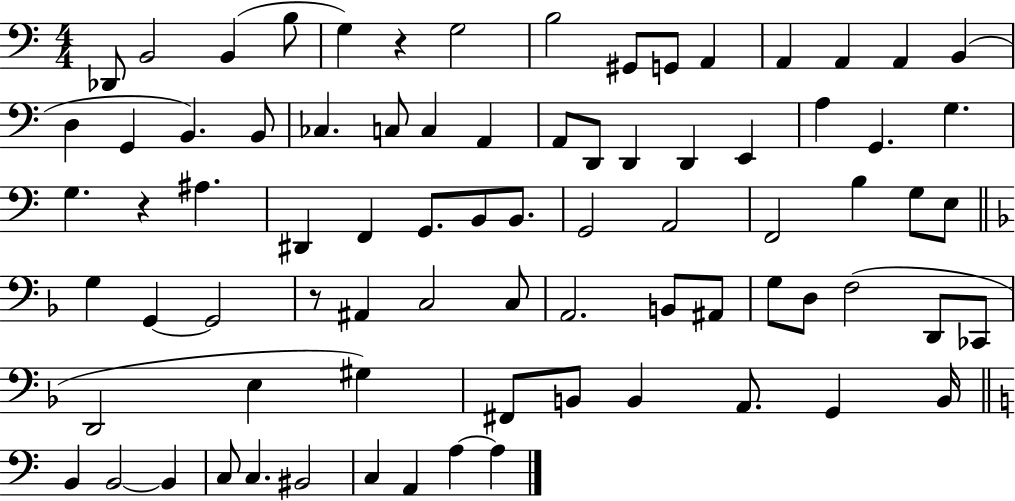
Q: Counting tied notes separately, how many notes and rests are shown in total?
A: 79